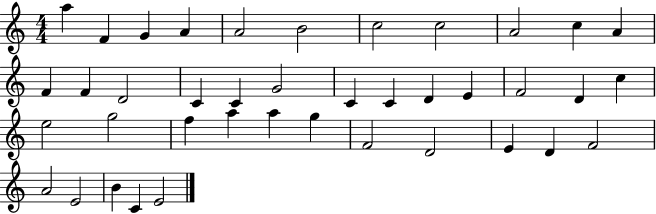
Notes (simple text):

A5/q F4/q G4/q A4/q A4/h B4/h C5/h C5/h A4/h C5/q A4/q F4/q F4/q D4/h C4/q C4/q G4/h C4/q C4/q D4/q E4/q F4/h D4/q C5/q E5/h G5/h F5/q A5/q A5/q G5/q F4/h D4/h E4/q D4/q F4/h A4/h E4/h B4/q C4/q E4/h